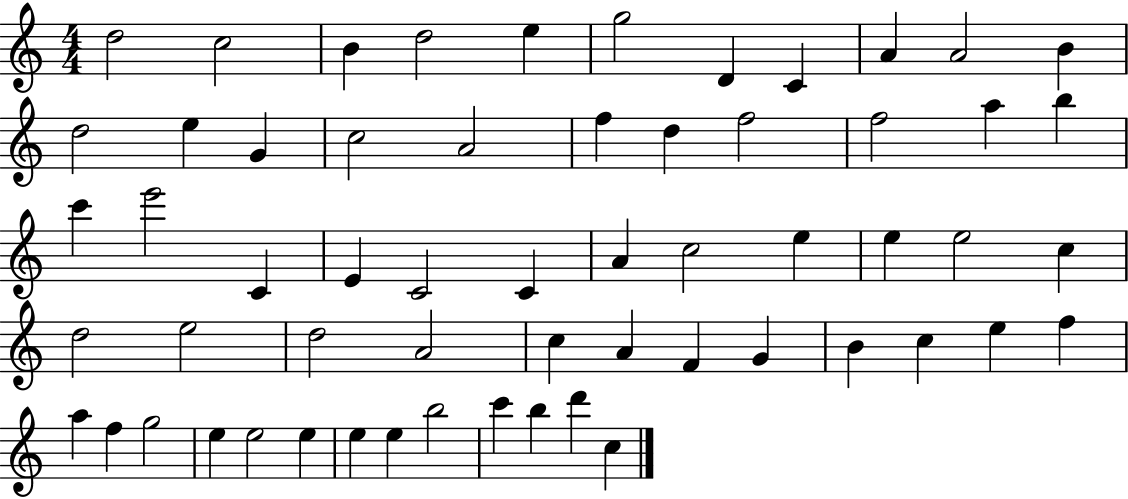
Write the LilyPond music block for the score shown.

{
  \clef treble
  \numericTimeSignature
  \time 4/4
  \key c \major
  d''2 c''2 | b'4 d''2 e''4 | g''2 d'4 c'4 | a'4 a'2 b'4 | \break d''2 e''4 g'4 | c''2 a'2 | f''4 d''4 f''2 | f''2 a''4 b''4 | \break c'''4 e'''2 c'4 | e'4 c'2 c'4 | a'4 c''2 e''4 | e''4 e''2 c''4 | \break d''2 e''2 | d''2 a'2 | c''4 a'4 f'4 g'4 | b'4 c''4 e''4 f''4 | \break a''4 f''4 g''2 | e''4 e''2 e''4 | e''4 e''4 b''2 | c'''4 b''4 d'''4 c''4 | \break \bar "|."
}